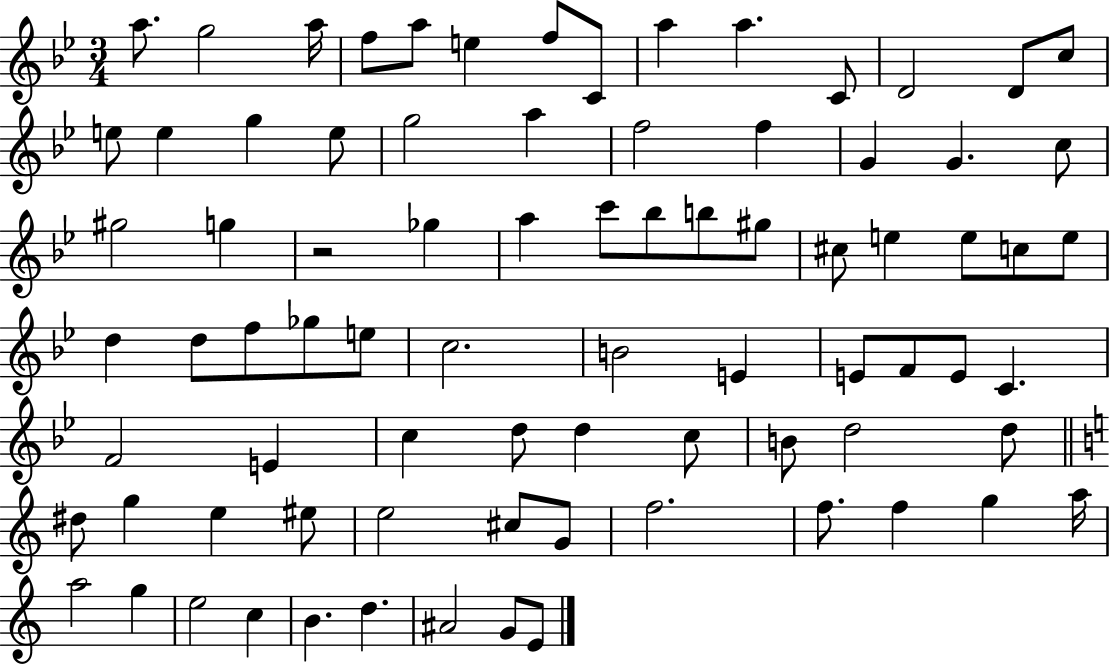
A5/e. G5/h A5/s F5/e A5/e E5/q F5/e C4/e A5/q A5/q. C4/e D4/h D4/e C5/e E5/e E5/q G5/q E5/e G5/h A5/q F5/h F5/q G4/q G4/q. C5/e G#5/h G5/q R/h Gb5/q A5/q C6/e Bb5/e B5/e G#5/e C#5/e E5/q E5/e C5/e E5/e D5/q D5/e F5/e Gb5/e E5/e C5/h. B4/h E4/q E4/e F4/e E4/e C4/q. F4/h E4/q C5/q D5/e D5/q C5/e B4/e D5/h D5/e D#5/e G5/q E5/q E#5/e E5/h C#5/e G4/e F5/h. F5/e. F5/q G5/q A5/s A5/h G5/q E5/h C5/q B4/q. D5/q. A#4/h G4/e E4/e